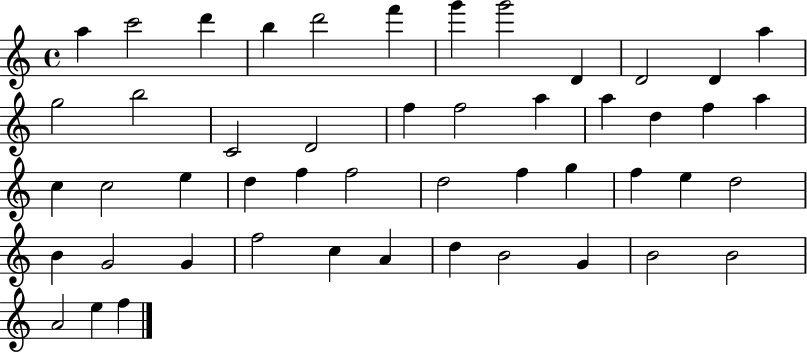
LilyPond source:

{
  \clef treble
  \time 4/4
  \defaultTimeSignature
  \key c \major
  a''4 c'''2 d'''4 | b''4 d'''2 f'''4 | g'''4 g'''2 d'4 | d'2 d'4 a''4 | \break g''2 b''2 | c'2 d'2 | f''4 f''2 a''4 | a''4 d''4 f''4 a''4 | \break c''4 c''2 e''4 | d''4 f''4 f''2 | d''2 f''4 g''4 | f''4 e''4 d''2 | \break b'4 g'2 g'4 | f''2 c''4 a'4 | d''4 b'2 g'4 | b'2 b'2 | \break a'2 e''4 f''4 | \bar "|."
}